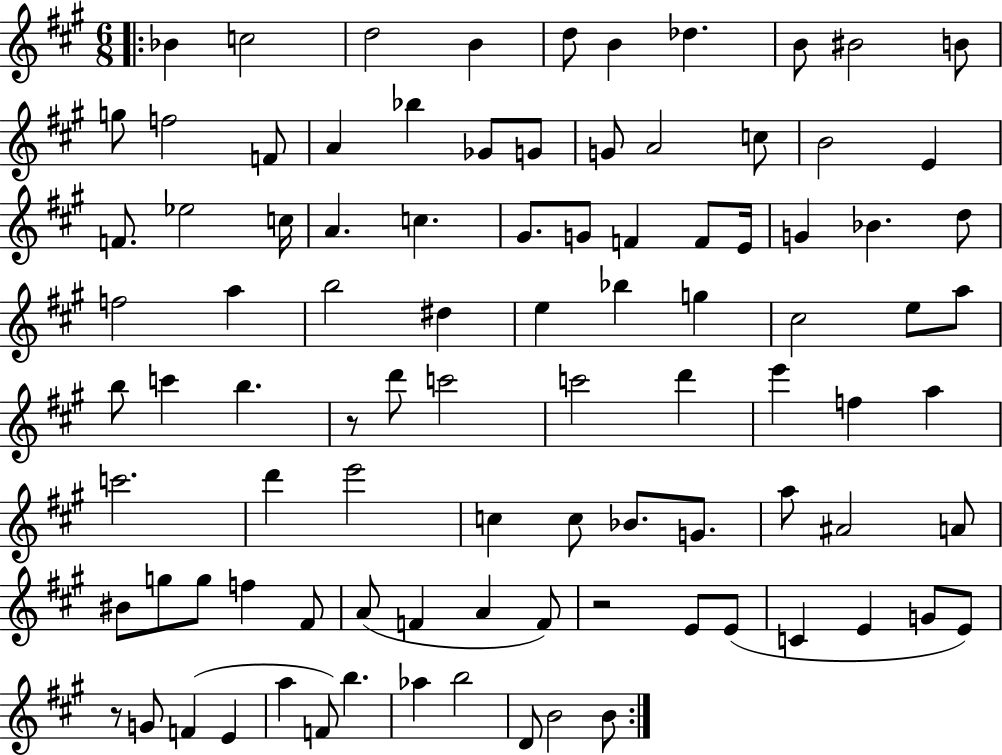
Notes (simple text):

Bb4/q C5/h D5/h B4/q D5/e B4/q Db5/q. B4/e B#4/h B4/e G5/e F5/h F4/e A4/q Bb5/q Gb4/e G4/e G4/e A4/h C5/e B4/h E4/q F4/e. Eb5/h C5/s A4/q. C5/q. G#4/e. G4/e F4/q F4/e E4/s G4/q Bb4/q. D5/e F5/h A5/q B5/h D#5/q E5/q Bb5/q G5/q C#5/h E5/e A5/e B5/e C6/q B5/q. R/e D6/e C6/h C6/h D6/q E6/q F5/q A5/q C6/h. D6/q E6/h C5/q C5/e Bb4/e. G4/e. A5/e A#4/h A4/e B#4/e G5/e G5/e F5/q F#4/e A4/e F4/q A4/q F4/e R/h E4/e E4/e C4/q E4/q G4/e E4/e R/e G4/e F4/q E4/q A5/q F4/e B5/q. Ab5/q B5/h D4/e B4/h B4/e